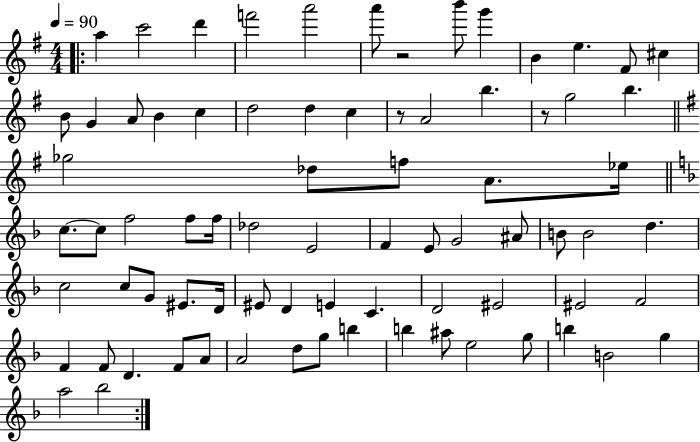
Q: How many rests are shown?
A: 3